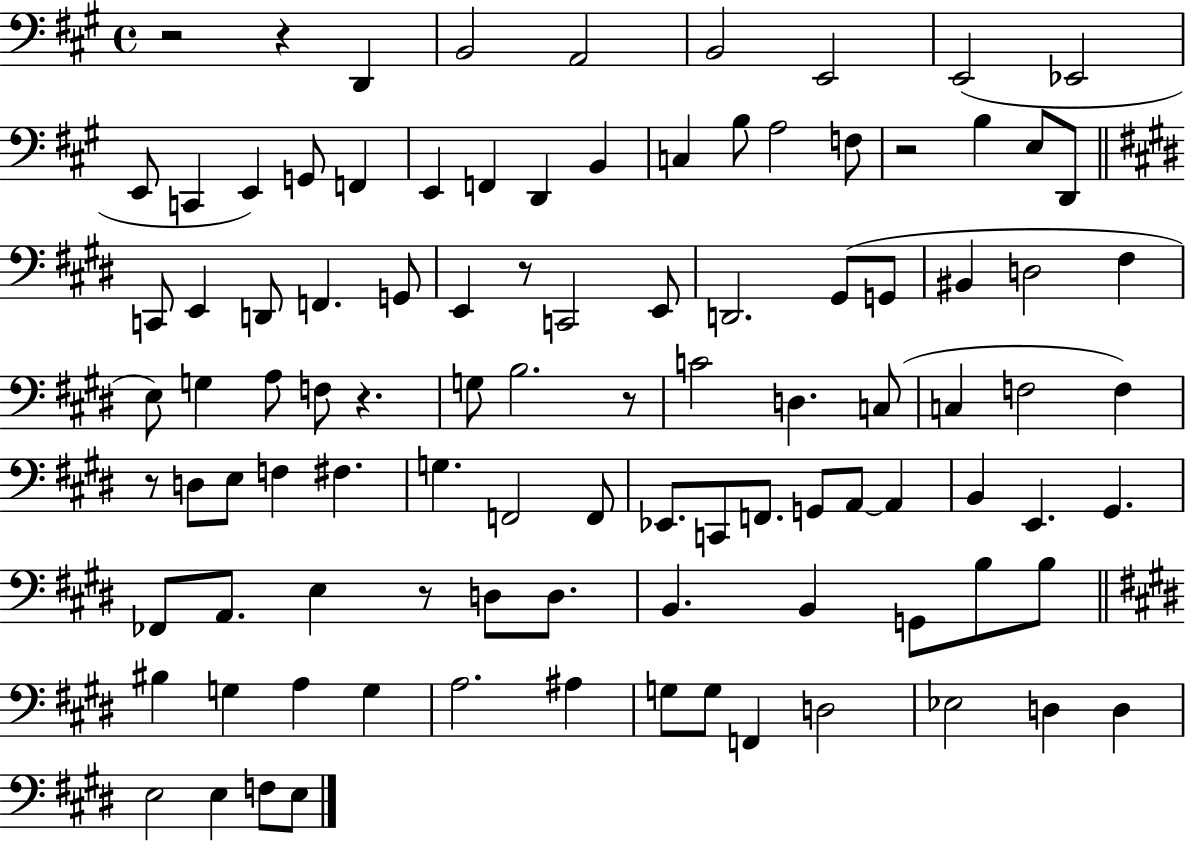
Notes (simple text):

R/h R/q D2/q B2/h A2/h B2/h E2/h E2/h Eb2/h E2/e C2/q E2/q G2/e F2/q E2/q F2/q D2/q B2/q C3/q B3/e A3/h F3/e R/h B3/q E3/e D2/e C2/e E2/q D2/e F2/q. G2/e E2/q R/e C2/h E2/e D2/h. G#2/e G2/e B#2/q D3/h F#3/q E3/e G3/q A3/e F3/e R/q. G3/e B3/h. R/e C4/h D3/q. C3/e C3/q F3/h F3/q R/e D3/e E3/e F3/q F#3/q. G3/q. F2/h F2/e Eb2/e. C2/e F2/e. G2/e A2/e A2/q B2/q E2/q. G#2/q. Fb2/e A2/e. E3/q R/e D3/e D3/e. B2/q. B2/q G2/e B3/e B3/e B#3/q G3/q A3/q G3/q A3/h. A#3/q G3/e G3/e F2/q D3/h Eb3/h D3/q D3/q E3/h E3/q F3/e E3/e